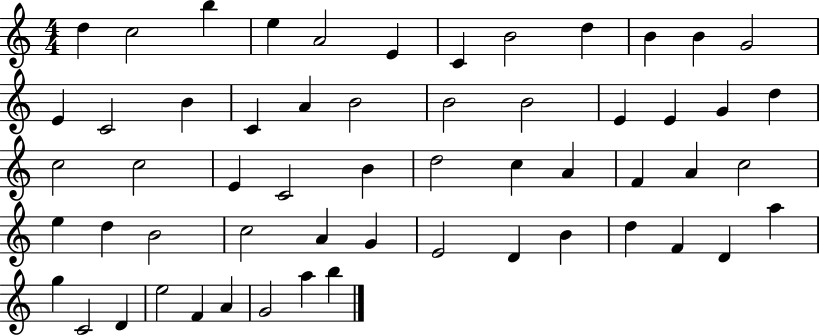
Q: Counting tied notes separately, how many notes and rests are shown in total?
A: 57